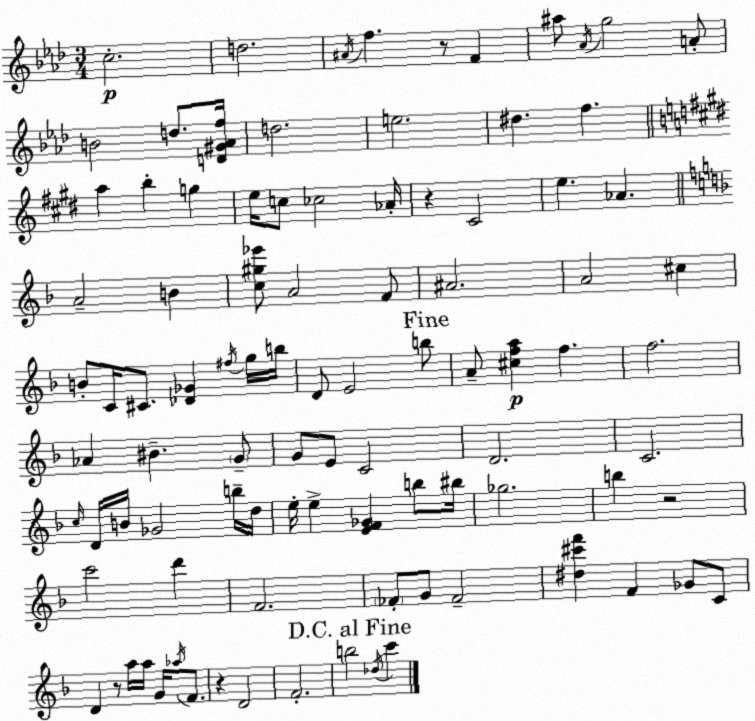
X:1
T:
M:3/4
L:1/8
K:Fm
!p!.c6 | =d6 | {/^A/2} f3 z F2 | ^a {/_A/2} g4 .=A |
=B4 =d3/2 [=D^GAf]/2 | =d6 | =e6 | ^d3 f3 ||
K:E
a2 .b2 =g2 | e/2 =c _c4 ._A/2 | z2 C4 | e3 _A3 ||
K:Dm
!tenuto!A4 =B2 | [c^g_e'] A4 F | ^A6 | A4 ^c2 |
.=B C/2 ^C3/2 [_D_G]2 {/^f/2} =g/2 =b/2 | D E4 =b "^Fine"| !tenuto!A !p![^cfa]2 f3 | f6 |
_A2 !tenuto!^B3 !tenuto!G | G E C4 | D6 | C6 |
{c/2} D/2 =B/2 _G4 !tenuto!=b/2 d/2 | .e/2 !accent!e2 [EF_G]2 =b ^b/2 | _g6 | =b2 z4 |
c'4 d'2 | F6 | ._F G !tenuto!_F4 | [^d^c'f']2 F2 _G =C |
D2 z a/2 a/2 G/2 {/_a/2} F3/2 | z2 D4 | .F6 | =b4 {/_d/2} c'2 "^D.C. al Fine"|]